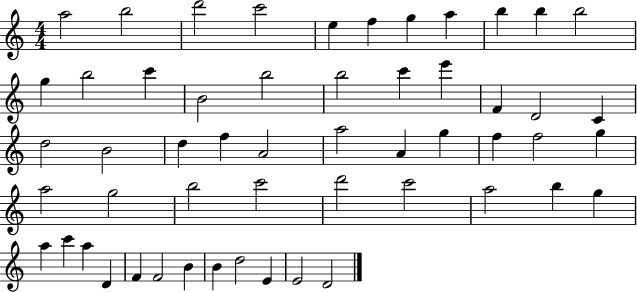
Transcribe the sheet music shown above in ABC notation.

X:1
T:
M:4/4
L:1/8
K:C
a4 b4 | d'4 c'4 | e2 f2 g2 a2 | b2 b2 b4 |
g2 b4 c'2 | B4 b4 | b4 c'2 e'2 | F2 D4 C2 |
d4 B4 | d2 f2 A4 | a4 A2 g2 | f2 f4 g2 |
a4 g4 | b4 c'4 | d'4 c'4 | a4 b2 g2 |
a2 c'2 a2 D2 | F2 F4 B2 | B2 d4 E2 | E4 D4 |]